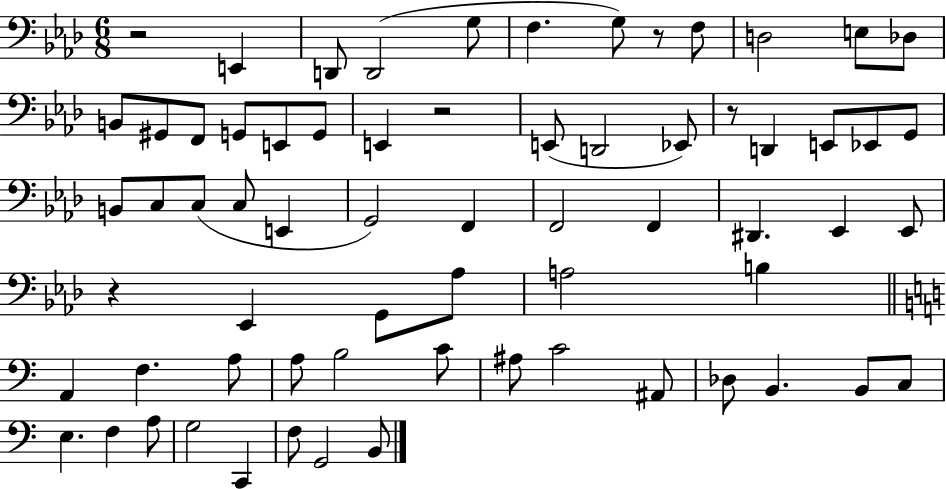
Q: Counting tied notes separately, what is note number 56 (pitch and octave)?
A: F3